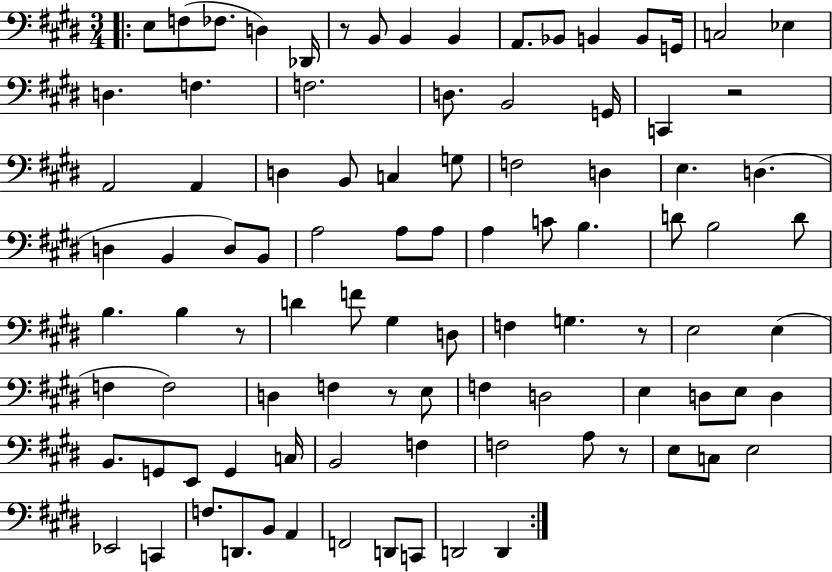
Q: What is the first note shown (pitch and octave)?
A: E3